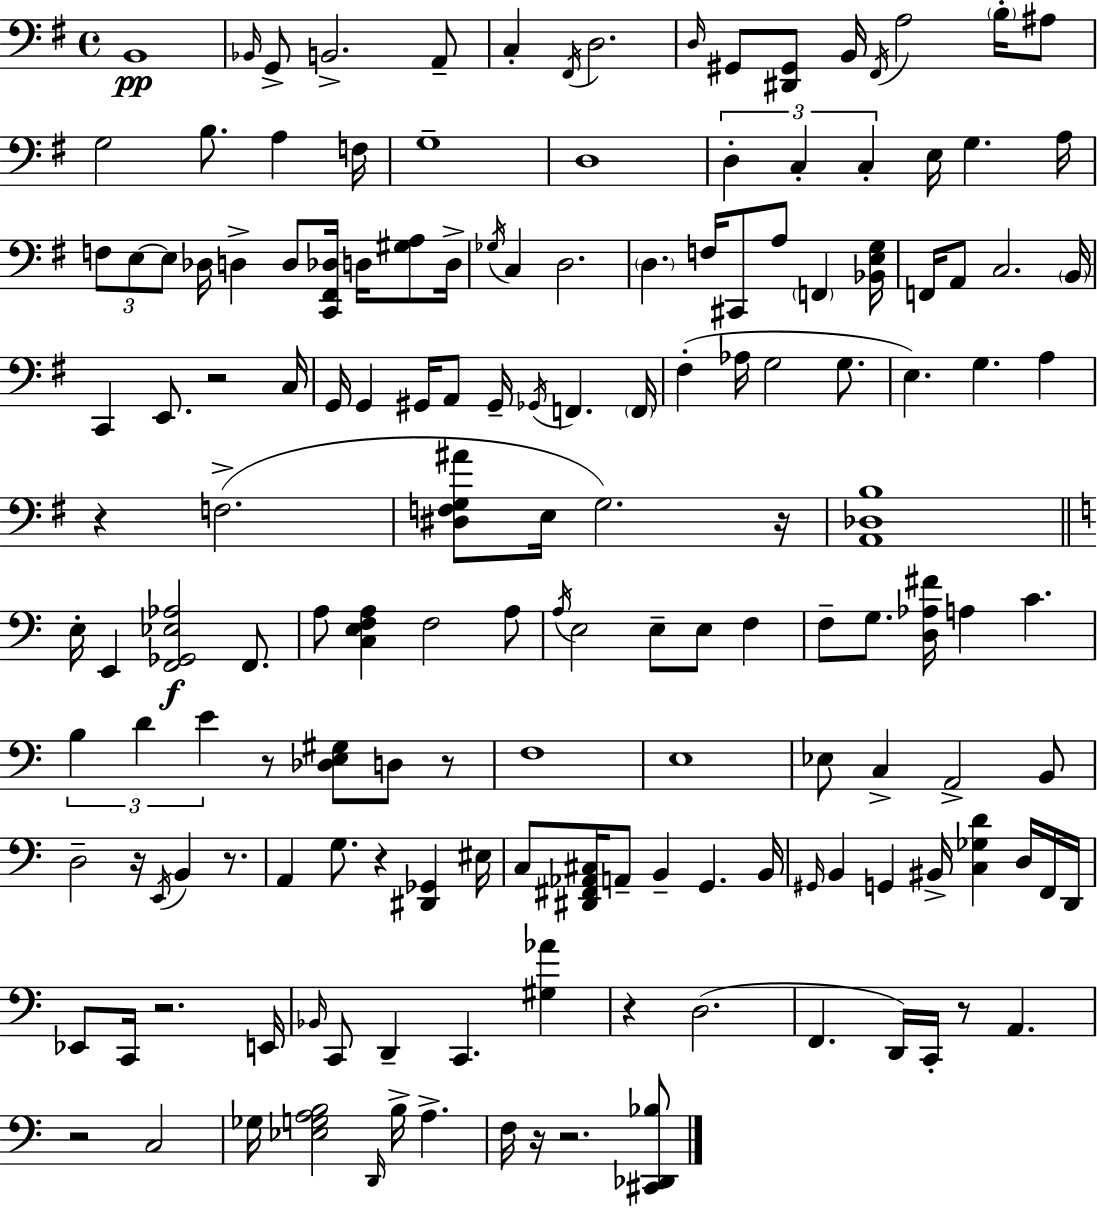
X:1
T:
M:C
L:1/8
K:Em clef=bass
!pp!B,,8 | {_B,,/2} !accent!G,, !accent!=B,,6 !tenuto!A,, | .C,2 {/F,,/2} D,6 | {D,/2} ^G,, [^D,,^G,,] B,,/2 {/F,,/2} A,4 .B,/2 ^A, |
G,4 B,3/2 A,2 =F,/2 | !tenuto!G,8 | D,8 | (3.D,2 .C,2 .C,2 E,/2 G,3 A,/2 |
(3=F, E,- E, _D,/2 !accent!=D,2 =D, [C,,^F,,_D,]/2 =D,/2 [^G,A,] !accent!=D,/2 | {/_G,/2} C,2 D,6 | D,3 =F,/2 ^C,, A, =F,,2 [_B,,E,G,]/2 | =F,,/2 A,, C,6 B,,/2 |
C,,2 E,,3/2 z4 C,/2 | G,,/2 G,,2 ^G,,/2 A,, !tenuto!^G,,/2 {/_G,,/2} =F,,3 =F,,/2 | (.F,2 _A,/2 G,4 G,3/2 | E,3) G,3 A,2 |
z2 (!accent!=F,6 | [^D,=F,G,^A] E,/2 G,6) z/2 | [A,,_D,B,]8 ||
K:Am clef=bass
.E,/2 E,,2 !f![F,,_G,,_E,_A,]4 F,,3/2 | A, [C,E,F,A,]2 F,4 A, | {/A,/2} E,4 !tenuto!E, E, F,2 | !tenuto!F, G,3/2 [D,_A,^F]/2 =A,2 C3 |
(3B,2 D2 E2 z [_D,E,^G,] =D, z | F,8 | E,8 | _E, !accent!C,2 !accent!A,,4 B,, |
!tenuto!D,4 z/2 {/E,,/2} B,,2 z3/2 | A,,2 G,3/2 z2 [^D,,_G,,]2 ^E,/2 | C, [^D,,^F,,_A,,^C,]/2 !tenuto!=A,, !tenuto!B,,2 G,,3 B,,/2 | {^G,,/2} B,,2 =G,,2 !accent!^B,,/2 [C,_G,D]2 D,/2 F,,/2 D,,/2 |
_E,, C,,/2 z6 =E,,/2 | {_B,,/2} C,, !tenuto!D,,2 C,,3 [^G,_A]2 | z2 (D,6 | F,,3 D,,/2) .C,,/2 z A,,3 |
z4 C,4 | _G,/2 [_E,=G,A,B,]4 {D,,/2} !accent!B,/2 !accent!A,3 | F,/2 z/2 z6 [^C,,_D,,_B,] |]